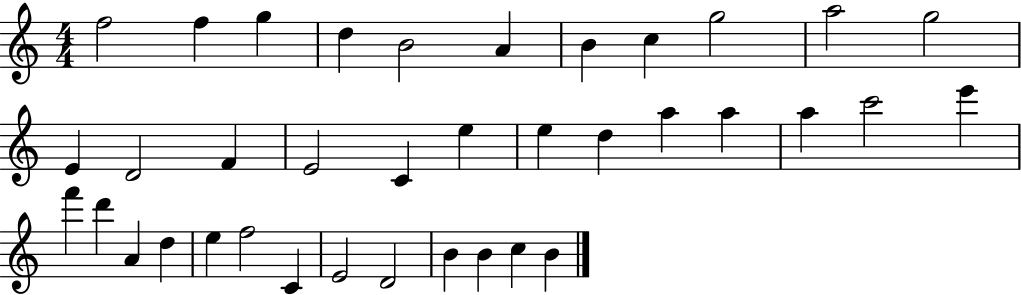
{
  \clef treble
  \numericTimeSignature
  \time 4/4
  \key c \major
  f''2 f''4 g''4 | d''4 b'2 a'4 | b'4 c''4 g''2 | a''2 g''2 | \break e'4 d'2 f'4 | e'2 c'4 e''4 | e''4 d''4 a''4 a''4 | a''4 c'''2 e'''4 | \break f'''4 d'''4 a'4 d''4 | e''4 f''2 c'4 | e'2 d'2 | b'4 b'4 c''4 b'4 | \break \bar "|."
}